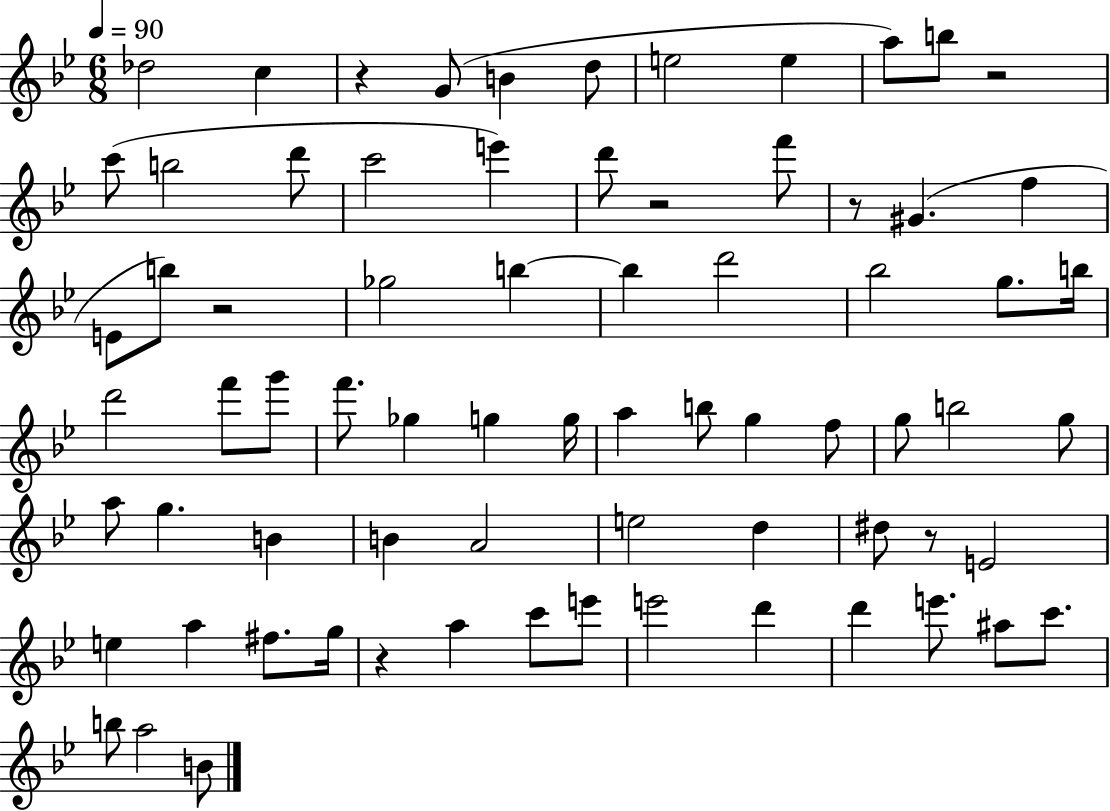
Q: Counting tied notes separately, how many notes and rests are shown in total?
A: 73